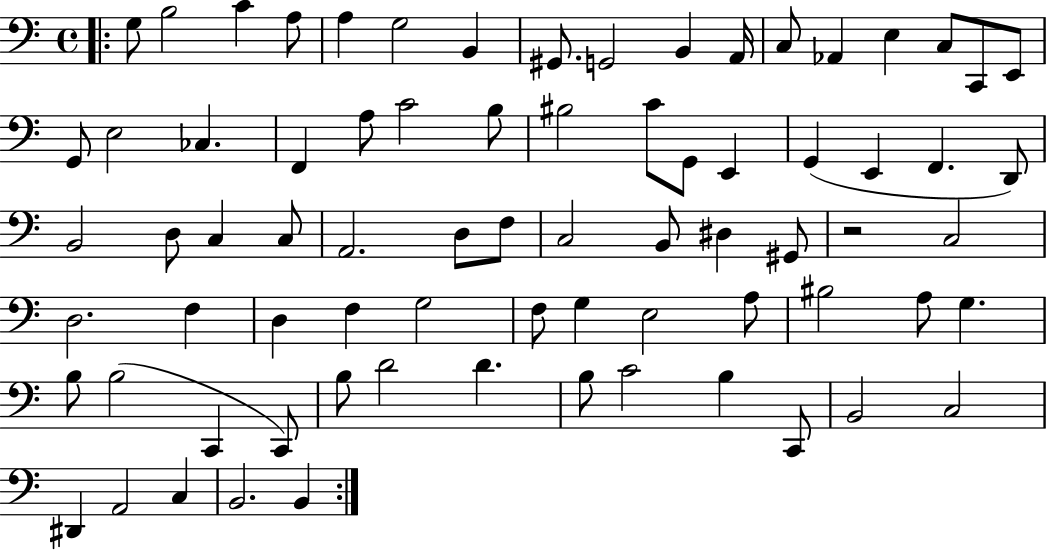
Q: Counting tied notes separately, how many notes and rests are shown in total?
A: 75